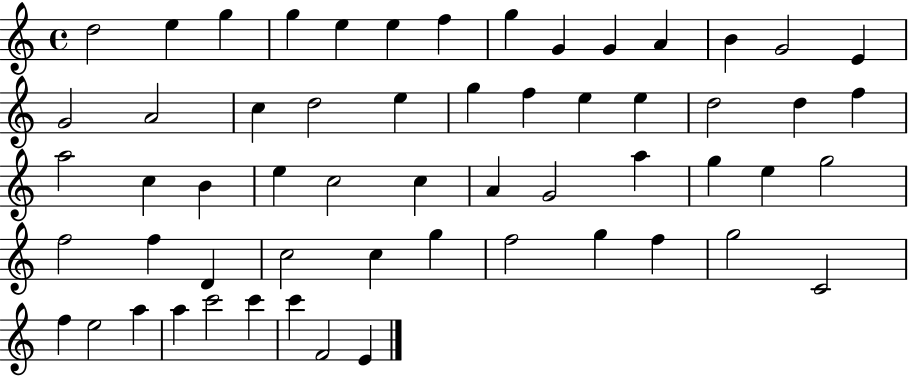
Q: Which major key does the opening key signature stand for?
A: C major